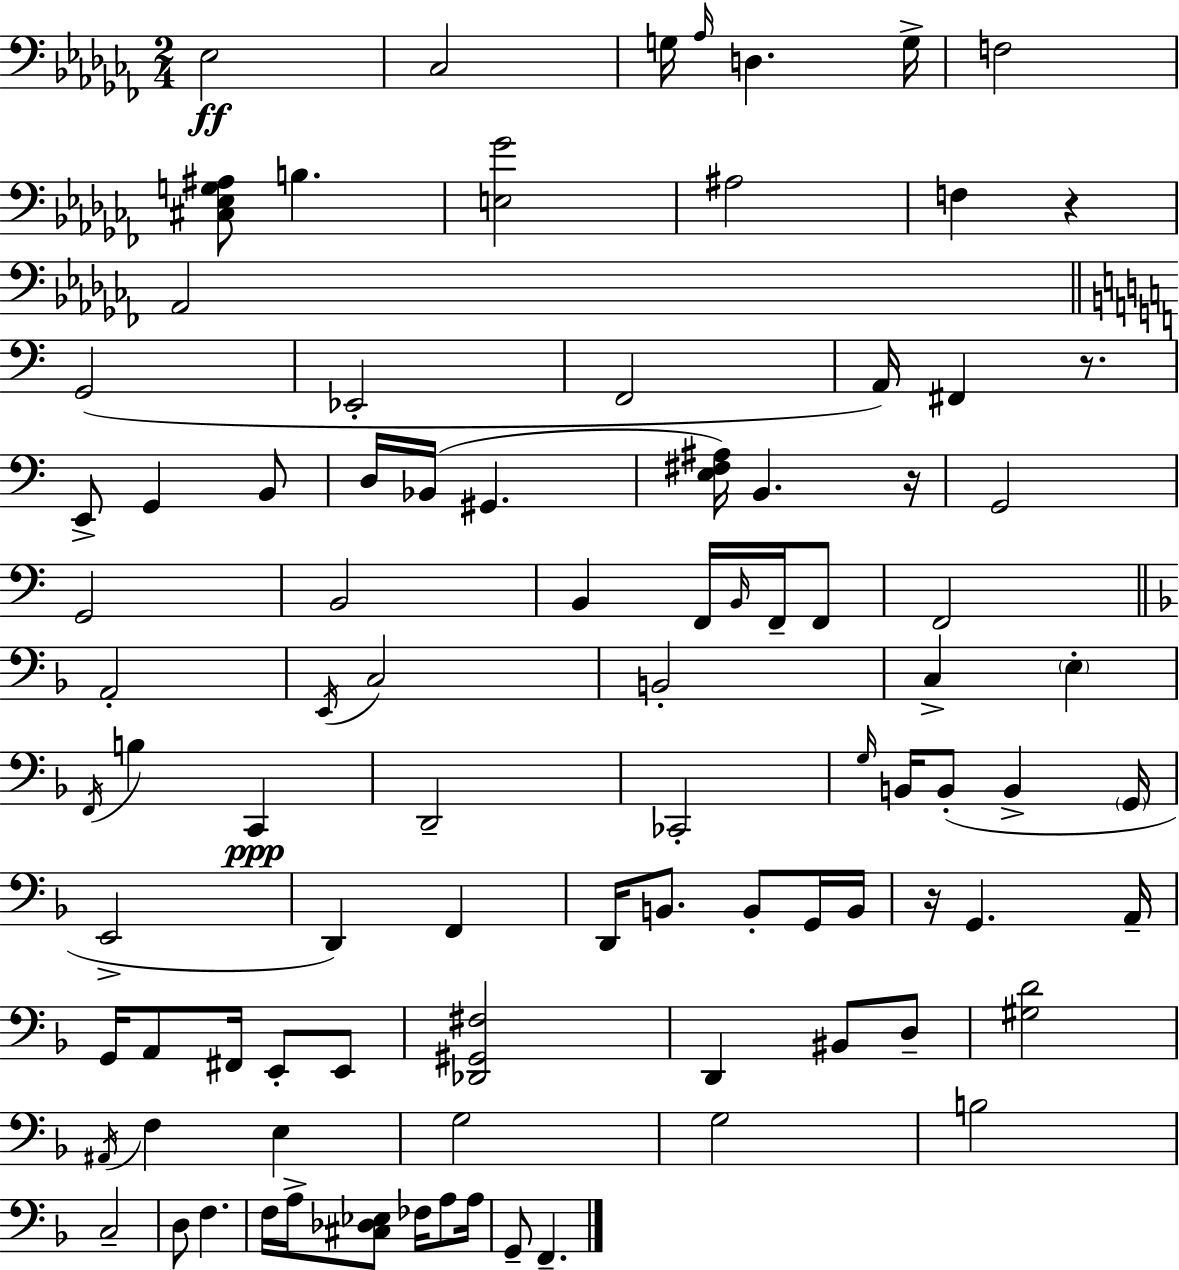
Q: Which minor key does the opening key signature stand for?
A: Ab minor